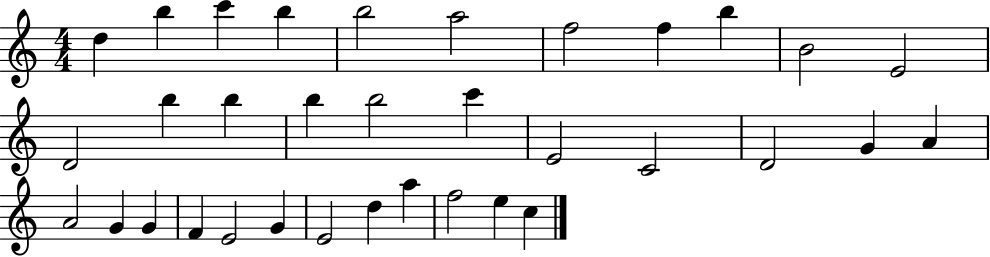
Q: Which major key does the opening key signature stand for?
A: C major